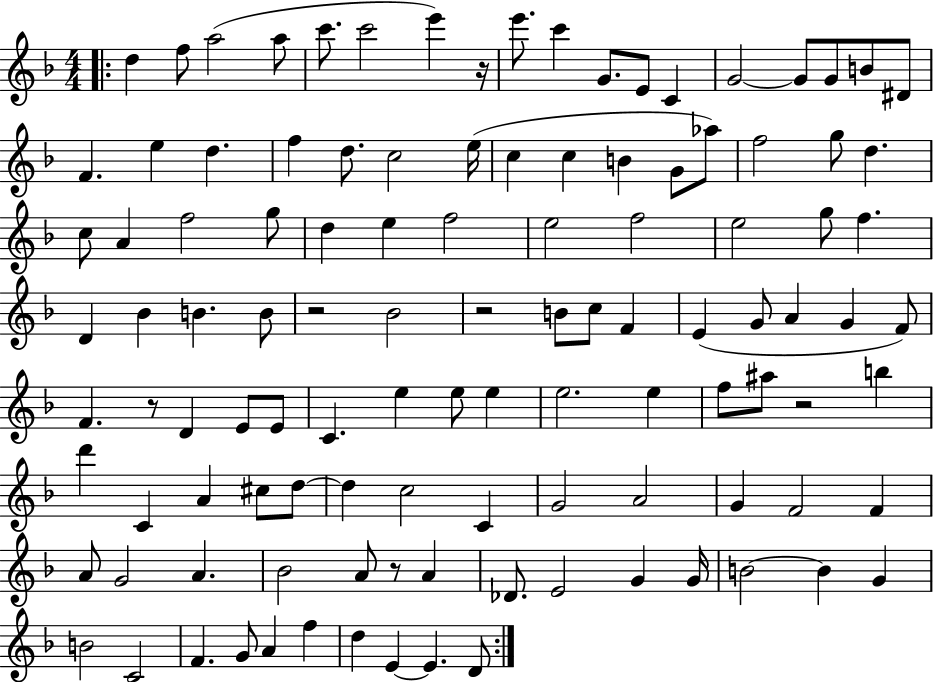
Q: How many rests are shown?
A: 6